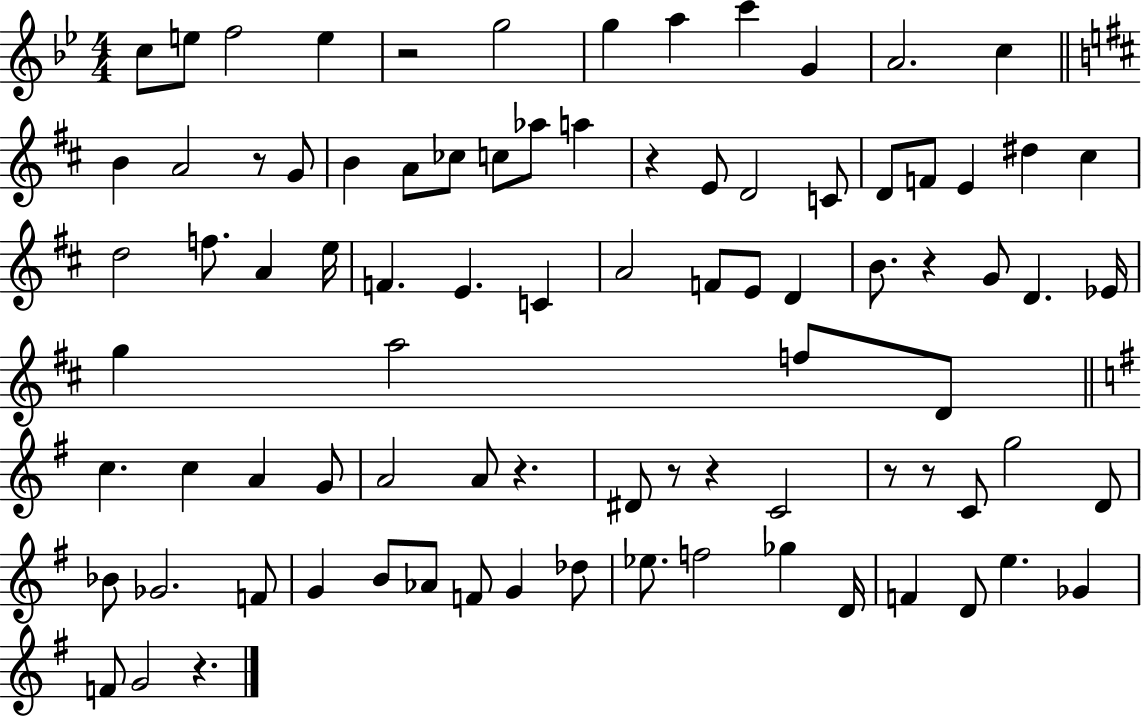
C5/e E5/e F5/h E5/q R/h G5/h G5/q A5/q C6/q G4/q A4/h. C5/q B4/q A4/h R/e G4/e B4/q A4/e Cb5/e C5/e Ab5/e A5/q R/q E4/e D4/h C4/e D4/e F4/e E4/q D#5/q C#5/q D5/h F5/e. A4/q E5/s F4/q. E4/q. C4/q A4/h F4/e E4/e D4/q B4/e. R/q G4/e D4/q. Eb4/s G5/q A5/h F5/e D4/e C5/q. C5/q A4/q G4/e A4/h A4/e R/q. D#4/e R/e R/q C4/h R/e R/e C4/e G5/h D4/e Bb4/e Gb4/h. F4/e G4/q B4/e Ab4/e F4/e G4/q Db5/e Eb5/e. F5/h Gb5/q D4/s F4/q D4/e E5/q. Gb4/q F4/e G4/h R/q.